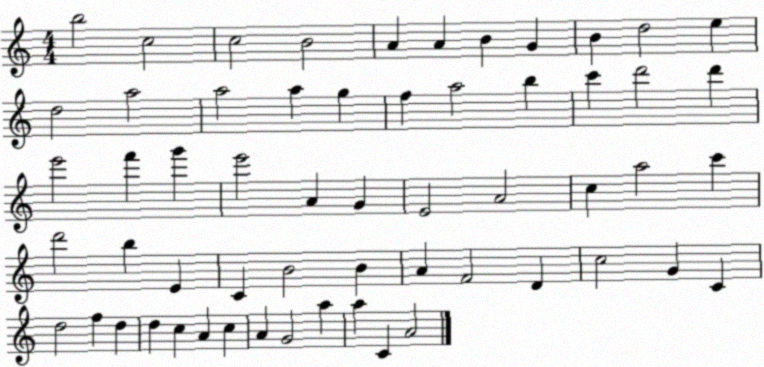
X:1
T:
M:4/4
L:1/8
K:C
b4 c4 | c4 B4 | A2 A2 B2 G2 | B2 d4 e2 |
d4 a4 | a4 a2 g2 | f2 a4 b2 | c'2 d'4 d'2 |
e'4 f'2 g'2 | e'4 A2 G2 | E4 A4 | c2 a4 c'2 |
d'4 b2 E2 | C2 B4 B2 | A2 F4 D2 | c4 G2 C2 |
d4 f2 d2 | d2 c2 A2 c2 | A2 G4 a2 | a2 C2 A4 |]